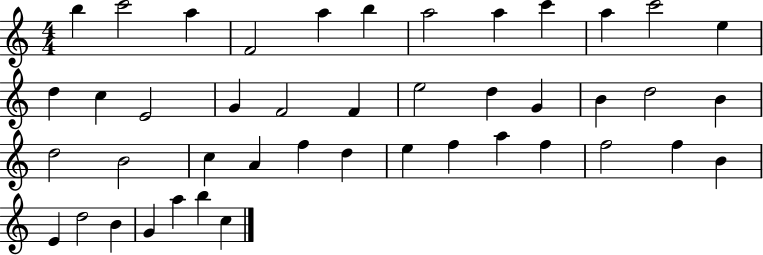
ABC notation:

X:1
T:
M:4/4
L:1/8
K:C
b2 c'4 a2 | F4 a2 b2 | a4 a2 c'2 | a2 c'4 e2 |
d2 c2 E4 | G2 F4 F2 | e4 d2 G2 | B2 d4 B2 |
d4 B4 | c2 A2 f2 d2 | e2 f2 a2 f2 | f4 f2 B2 |
E2 d4 B2 | G2 a2 b2 c2 |]